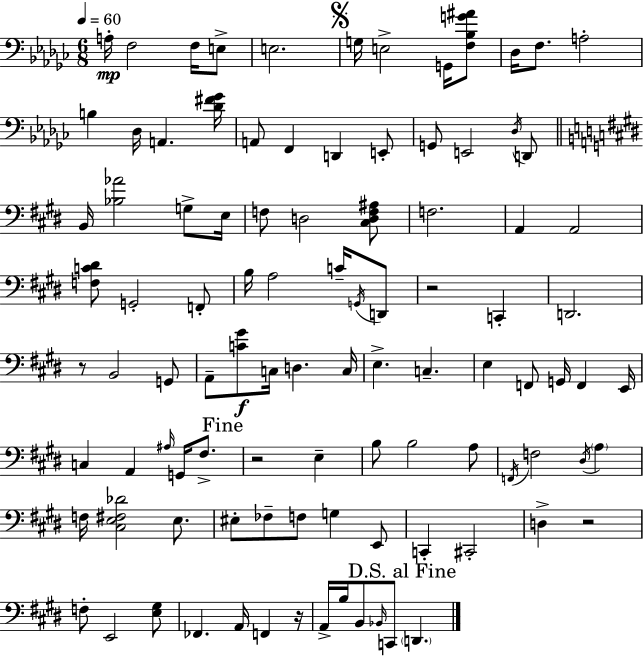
A3/s F3/h F3/s E3/e E3/h. G3/s E3/h G2/s [F3,Bb3,G4,A#4]/e Db3/s F3/e. A3/h B3/q Db3/s A2/q. [Db4,F#4,Gb4]/s A2/e F2/q D2/q E2/e G2/e E2/h {Db3/s} D2/e B2/s [Bb3,Ab4]/h G3/e E3/s F3/e D3/h [C#3,D3,F3,A#3]/e F3/h. A2/q A2/h [F3,C4,D#4]/e G2/h F2/e B3/s A3/h C4/s {G2/s} D2/e R/h C2/q D2/h. R/e B2/h G2/e A2/e [C4,G#4]/e C3/s D3/q. C3/s E3/q. C3/q. E3/q F2/e G2/s F2/q E2/s C3/q A2/q {A#3/s} G2/s F#3/e. R/h E3/q B3/e B3/h A3/e {F2/s} F3/h {D#3/s} A3/q F3/s [C#3,E3,F#3,Db4]/h E3/e. E#3/e Fb3/e F3/e G3/q E2/e C2/q C#2/h D3/q R/h F3/e E2/h [E3,G#3]/e Fb2/q. A2/s F2/q R/s A2/s B3/s B2/e {Bb2/s} C2/e D2/q.